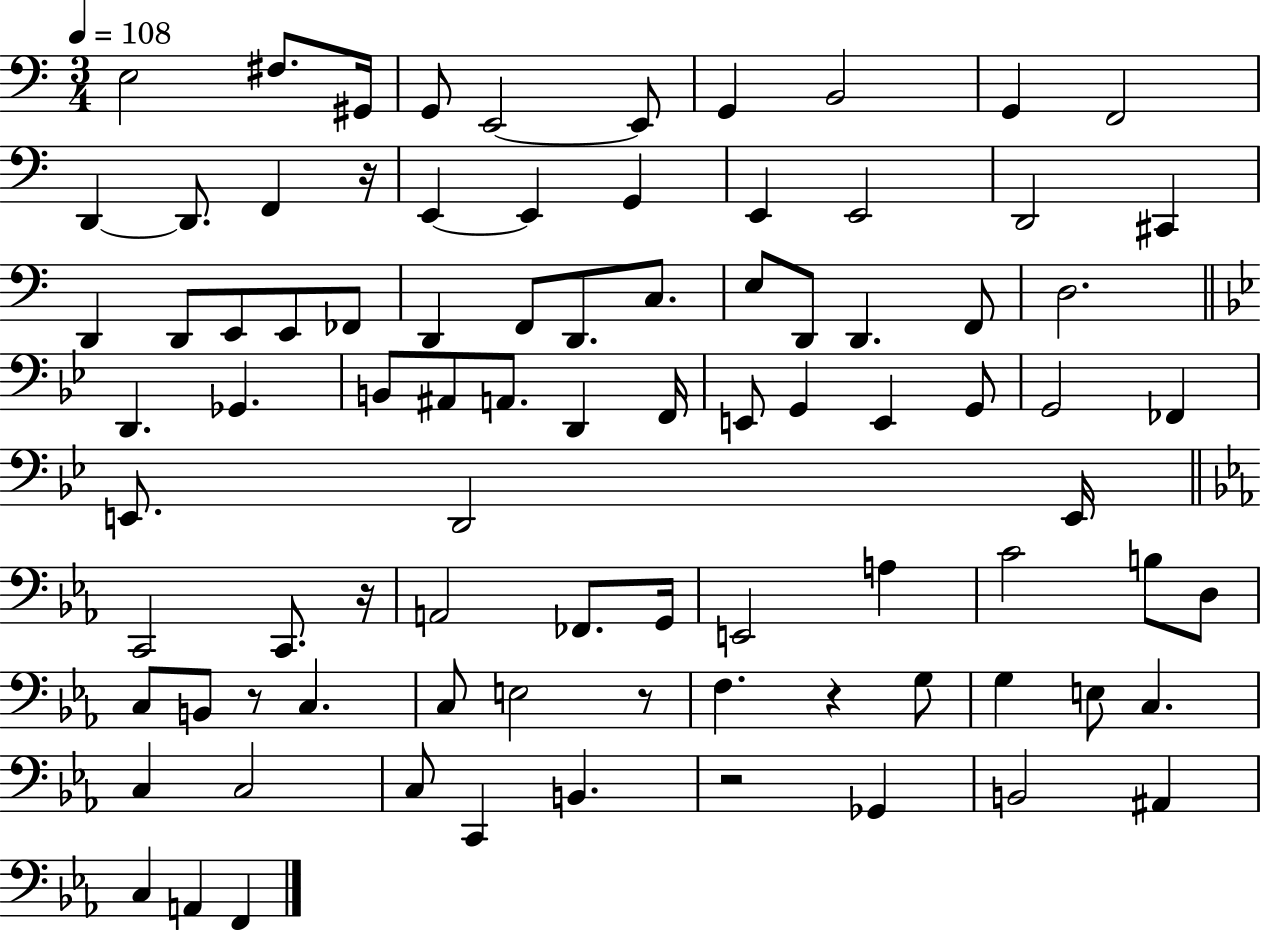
E3/h F#3/e. G#2/s G2/e E2/h E2/e G2/q B2/h G2/q F2/h D2/q D2/e. F2/q R/s E2/q E2/q G2/q E2/q E2/h D2/h C#2/q D2/q D2/e E2/e E2/e Fb2/e D2/q F2/e D2/e. C3/e. E3/e D2/e D2/q. F2/e D3/h. D2/q. Gb2/q. B2/e A#2/e A2/e. D2/q F2/s E2/e G2/q E2/q G2/e G2/h Fb2/q E2/e. D2/h E2/s C2/h C2/e. R/s A2/h Fb2/e. G2/s E2/h A3/q C4/h B3/e D3/e C3/e B2/e R/e C3/q. C3/e E3/h R/e F3/q. R/q G3/e G3/q E3/e C3/q. C3/q C3/h C3/e C2/q B2/q. R/h Gb2/q B2/h A#2/q C3/q A2/q F2/q